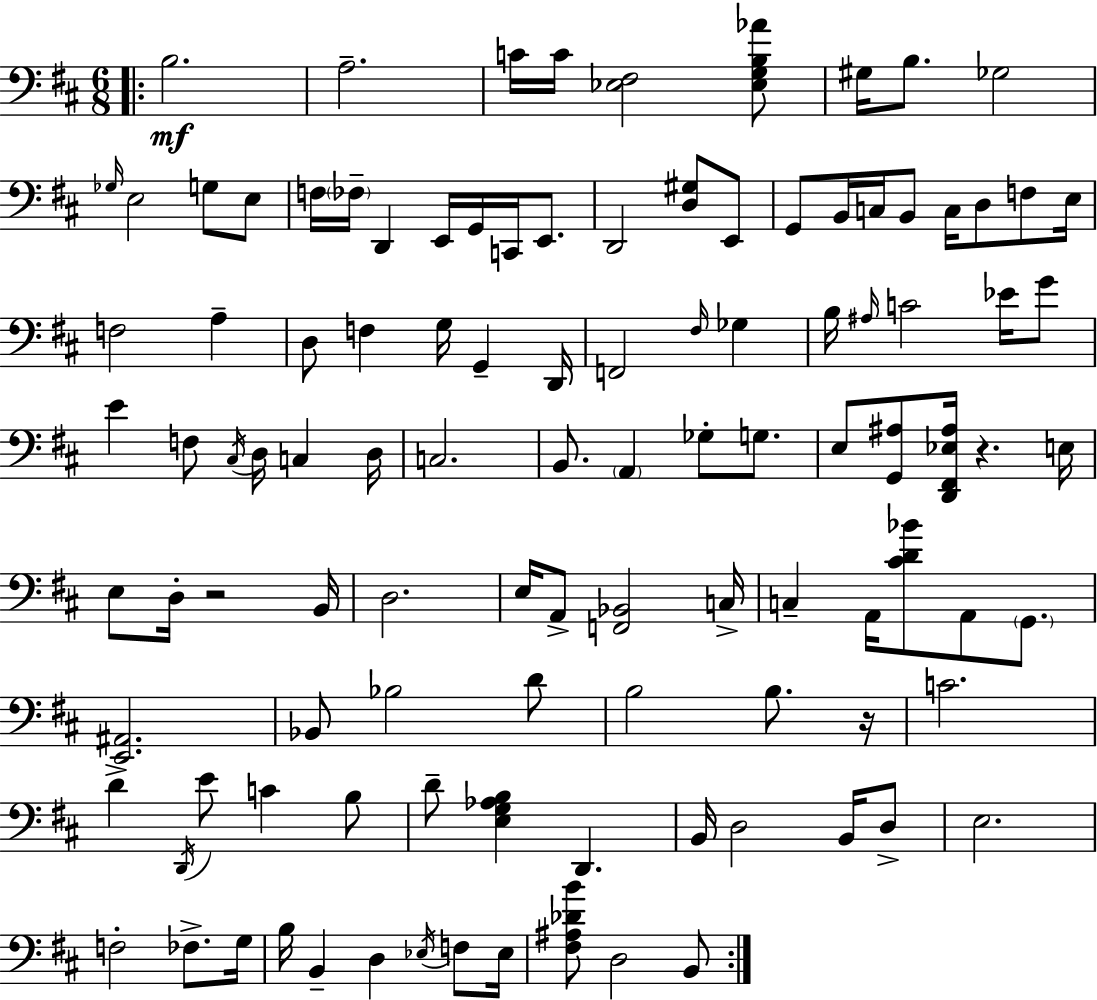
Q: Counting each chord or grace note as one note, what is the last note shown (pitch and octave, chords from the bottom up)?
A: B2